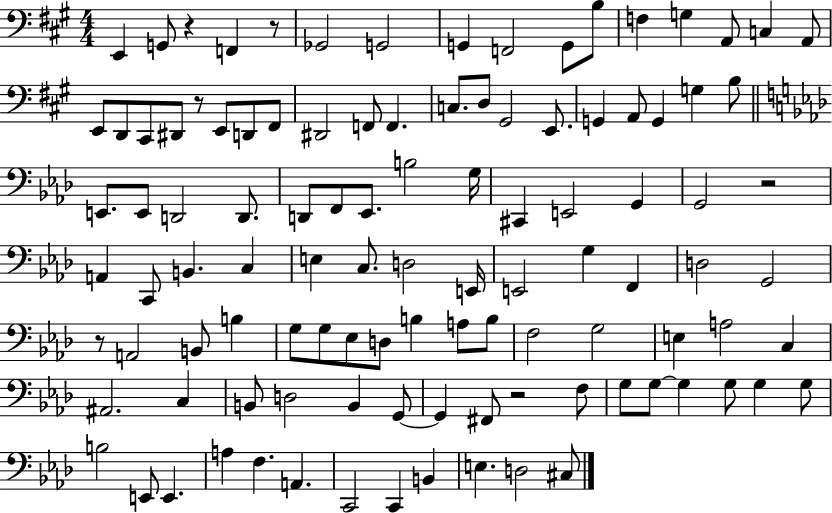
E2/q G2/e R/q F2/q R/e Gb2/h G2/h G2/q F2/h G2/e B3/e F3/q G3/q A2/e C3/q A2/e E2/e D2/e C#2/e D#2/e R/e E2/e D2/e F#2/e D#2/h F2/e F2/q. C3/e. D3/e G#2/h E2/e. G2/q A2/e G2/q G3/q B3/e E2/e. E2/e D2/h D2/e. D2/e F2/e Eb2/e. B3/h G3/s C#2/q E2/h G2/q G2/h R/h A2/q C2/e B2/q. C3/q E3/q C3/e. D3/h E2/s E2/h G3/q F2/q D3/h G2/h R/e A2/h B2/e B3/q G3/e G3/e Eb3/e D3/e B3/q A3/e B3/e F3/h G3/h E3/q A3/h C3/q A#2/h. C3/q B2/e D3/h B2/q G2/e G2/q F#2/e R/h F3/e G3/e G3/e G3/q G3/e G3/q G3/e B3/h E2/e E2/q. A3/q F3/q. A2/q. C2/h C2/q B2/q E3/q. D3/h C#3/e